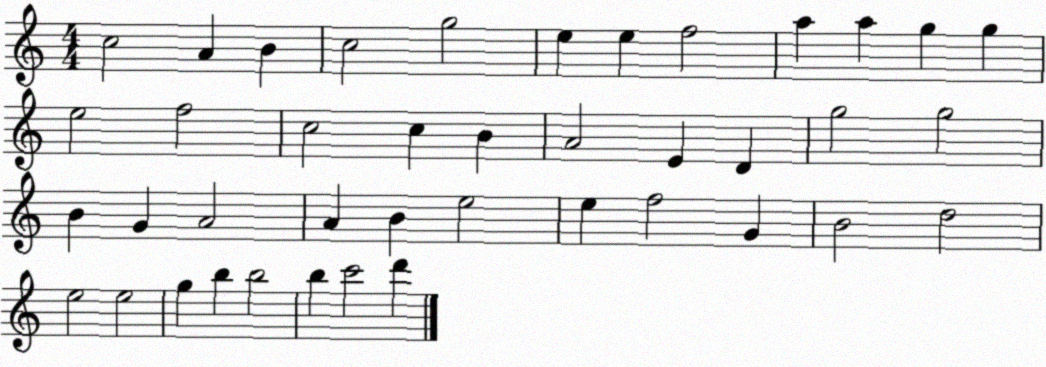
X:1
T:
M:4/4
L:1/8
K:C
c4 A2 B2 | c4 g4 | e2 e2 f4 | a2 a2 g2 g2 |
e4 f4 | c4 c2 B2 | A4 E2 D2 | g4 g4 |
B2 G2 A4 | A2 B2 e4 | e2 f4 G2 | B4 d4 |
e4 e4 | g2 b2 b4 | b2 c'4 d'2 |]